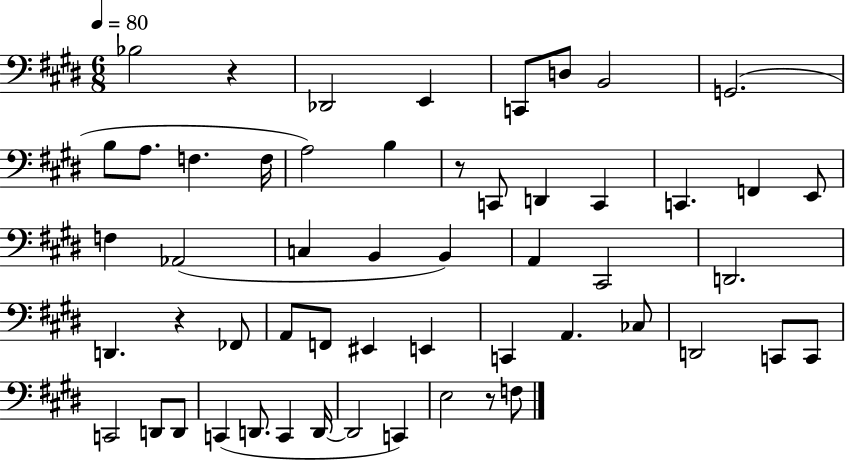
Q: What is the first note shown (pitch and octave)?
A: Bb3